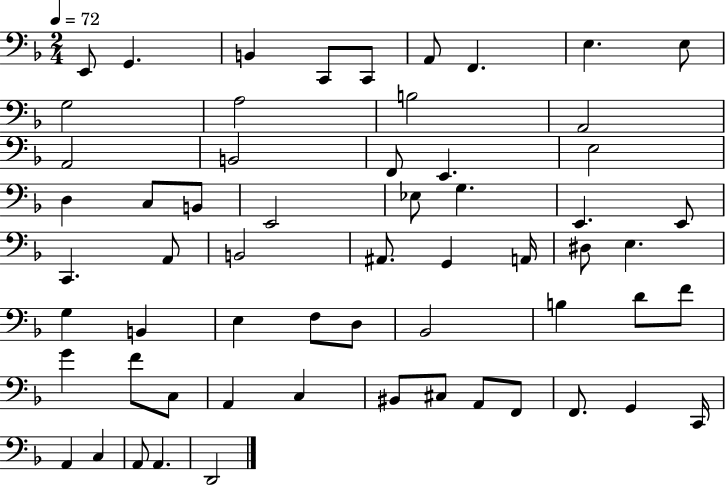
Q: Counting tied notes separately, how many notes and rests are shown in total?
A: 60